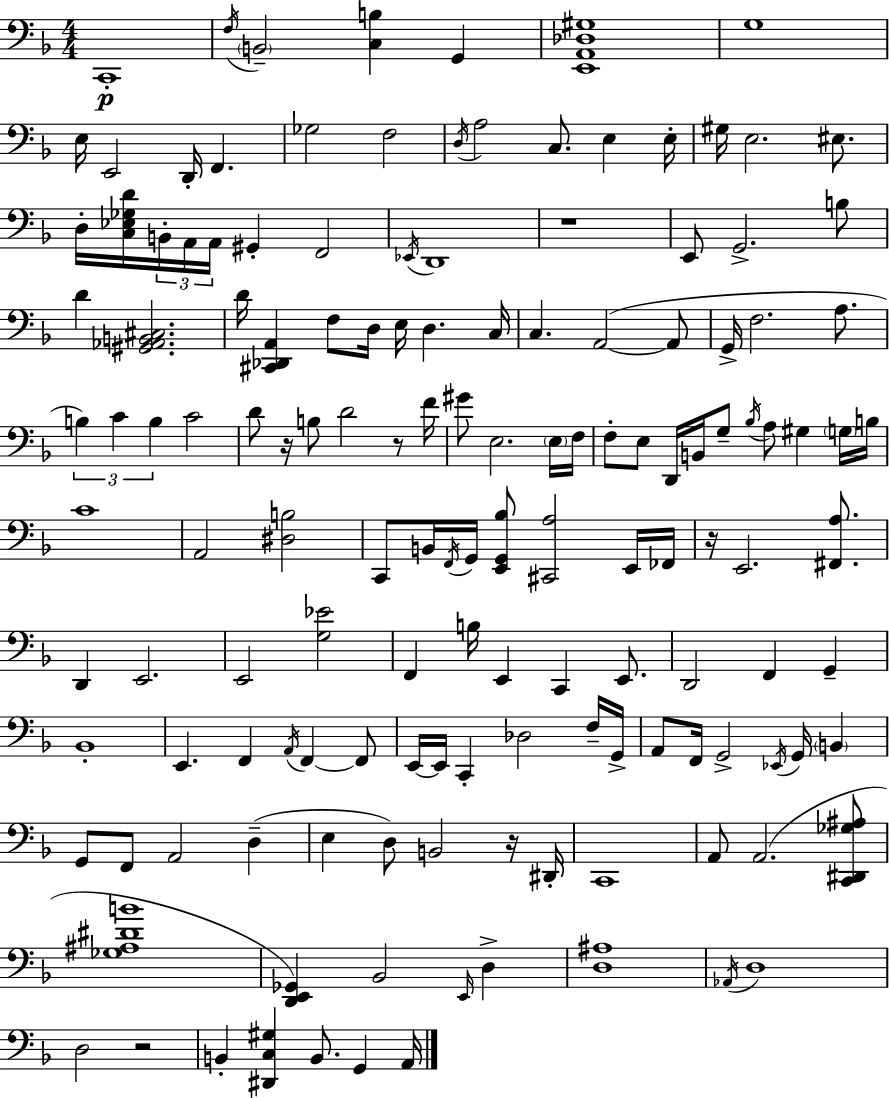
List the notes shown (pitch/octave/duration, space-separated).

C2/w {F3/s} B2/h [C3,B3]/q G2/q [E2,A2,Db3,G#3]/w G3/w E3/s E2/h D2/s F2/q. Gb3/h F3/h {D3/s} A3/h C3/e. E3/q E3/s G#3/s E3/h. E#3/e. D3/s [C3,Eb3,Gb3,D4]/s 3(B2/s A2/s A2/s) G#2/q F2/h {Eb2/s} D2/w R/w E2/e G2/h. B3/e D4/q [G#2,Ab2,B2,C#3]/h. D4/s [C#2,Db2,A2]/q F3/e D3/s E3/s D3/q. C3/s C3/q. A2/h A2/e G2/s F3/h. A3/e. 3(B3/q C4/q B3/q) C4/h D4/e R/s B3/e D4/h R/e F4/s G#4/e E3/h. E3/s F3/s F3/e E3/e D2/s B2/s G3/e {Bb3/s} A3/e G#3/q G3/s B3/s C4/w A2/h [D#3,B3]/h C2/e B2/s {F2/s} G2/s [E2,G2,Bb3]/e [C#2,A3]/h E2/s Fb2/s R/s E2/h. [F#2,A3]/e. D2/q E2/h. E2/h [G3,Eb4]/h F2/q B3/s E2/q C2/q E2/e. D2/h F2/q G2/q Bb2/w E2/q. F2/q {A2/s} F2/q F2/e E2/s E2/s C2/q Db3/h F3/s G2/s A2/e F2/s G2/h {Eb2/s} G2/s B2/q G2/e F2/e A2/h D3/q E3/q D3/e B2/h R/s D#2/s C2/w A2/e A2/h. [C2,D#2,Gb3,A#3]/e [Gb3,A#3,D#4,B4]/w [D2,E2,Gb2]/q Bb2/h {E2/s} D3/q [D3,A#3]/w {Ab2/s} D3/w D3/h R/h B2/q [D#2,C3,G#3]/q B2/e. G2/q A2/s